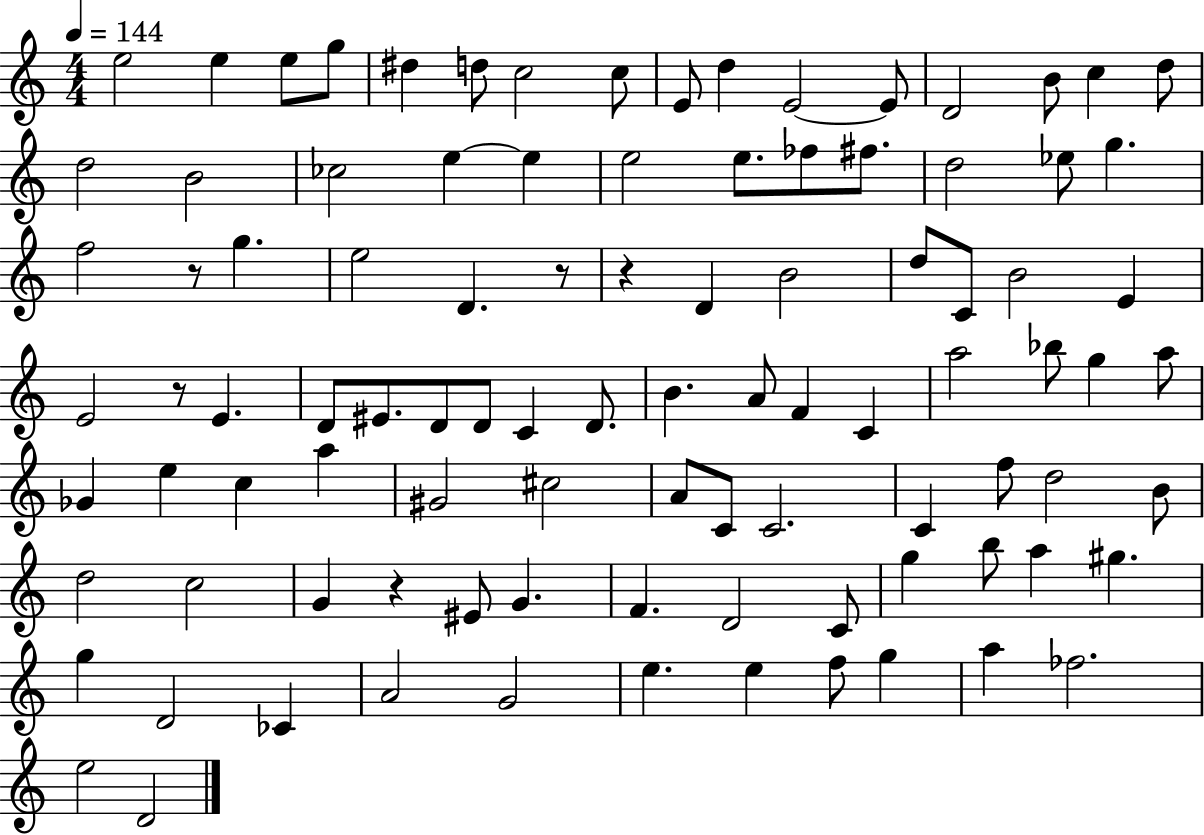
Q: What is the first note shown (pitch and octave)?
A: E5